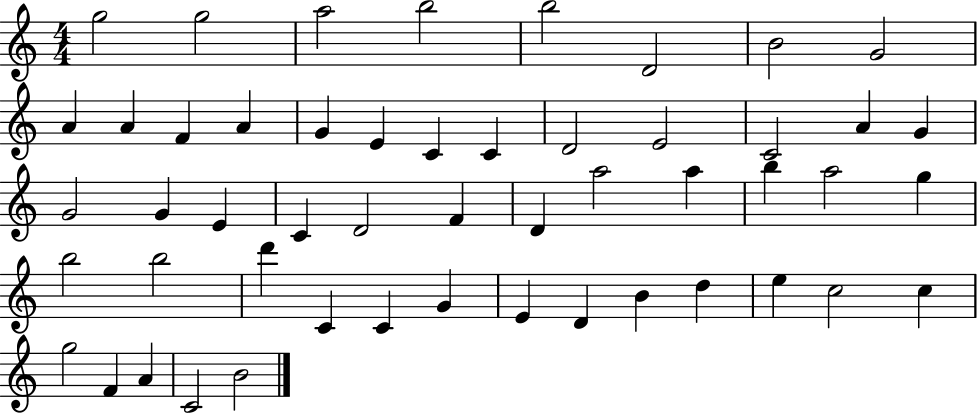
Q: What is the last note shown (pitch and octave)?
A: B4